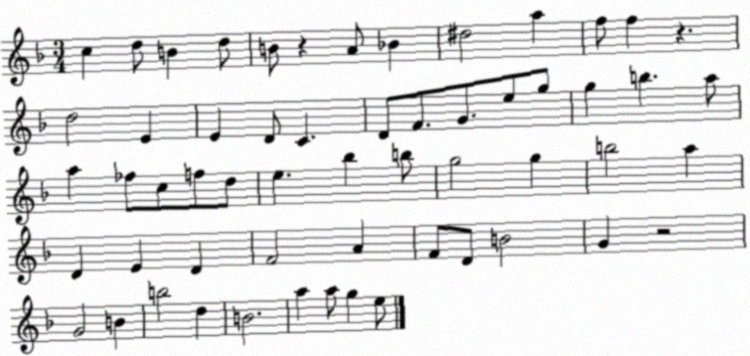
X:1
T:
M:3/4
L:1/8
K:F
c2 d =B2 d | =B z2 A _B2 | ^d4 a2 | f f2 z3 |
d4 E2 | E2 D C3 | D F3/2 G3/2 e g | g2 =b3 a |
a2 _f c =f d | e3 b2 =b | g4 g2 | =b4 a2 |
D2 E2 D2 | F4 A2 | F D =B4 | G2 z4 |
G4 =B2 | =b4 d2 | =B6 | a2 a g2 e |]